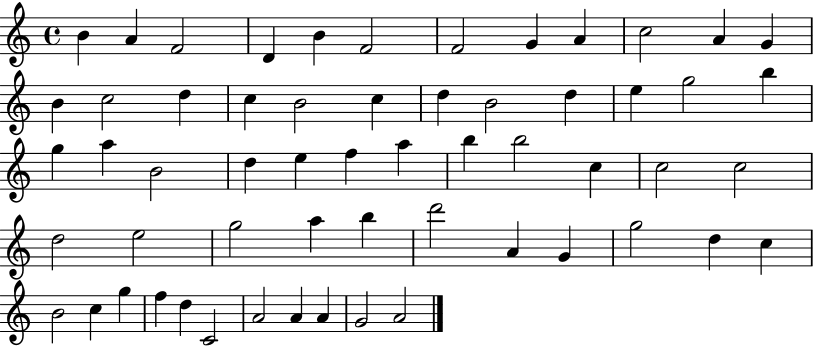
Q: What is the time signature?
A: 4/4